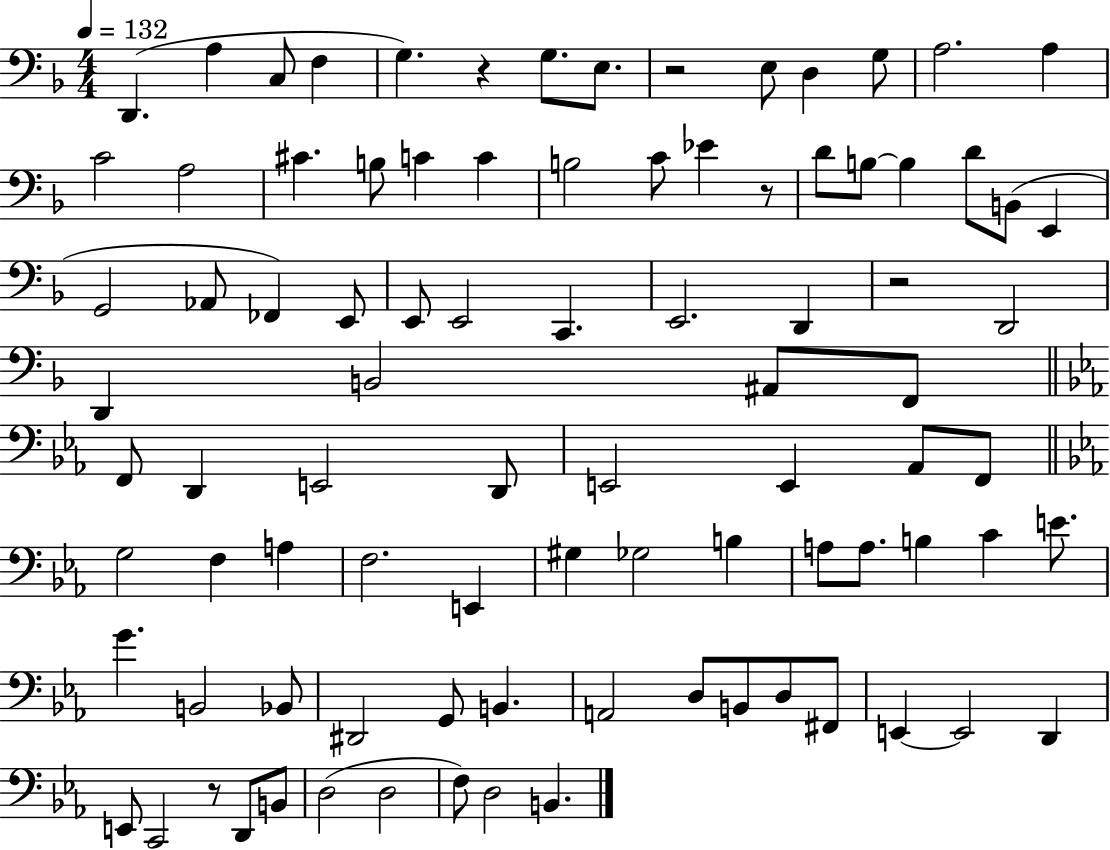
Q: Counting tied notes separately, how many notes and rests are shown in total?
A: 90